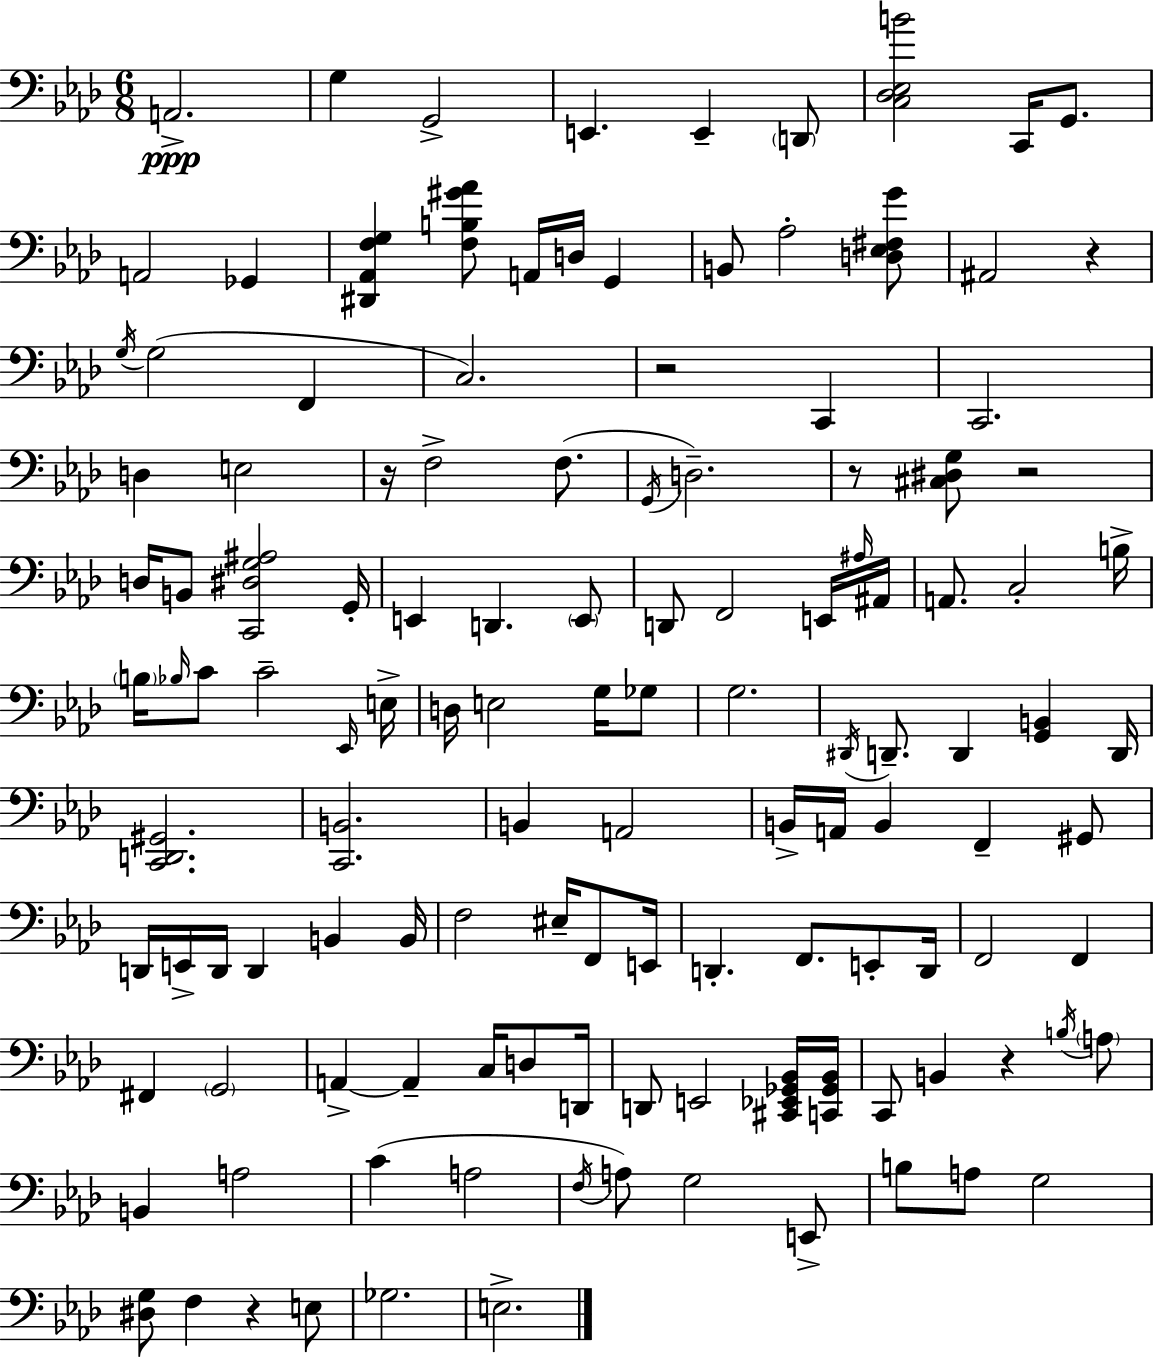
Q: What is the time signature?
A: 6/8